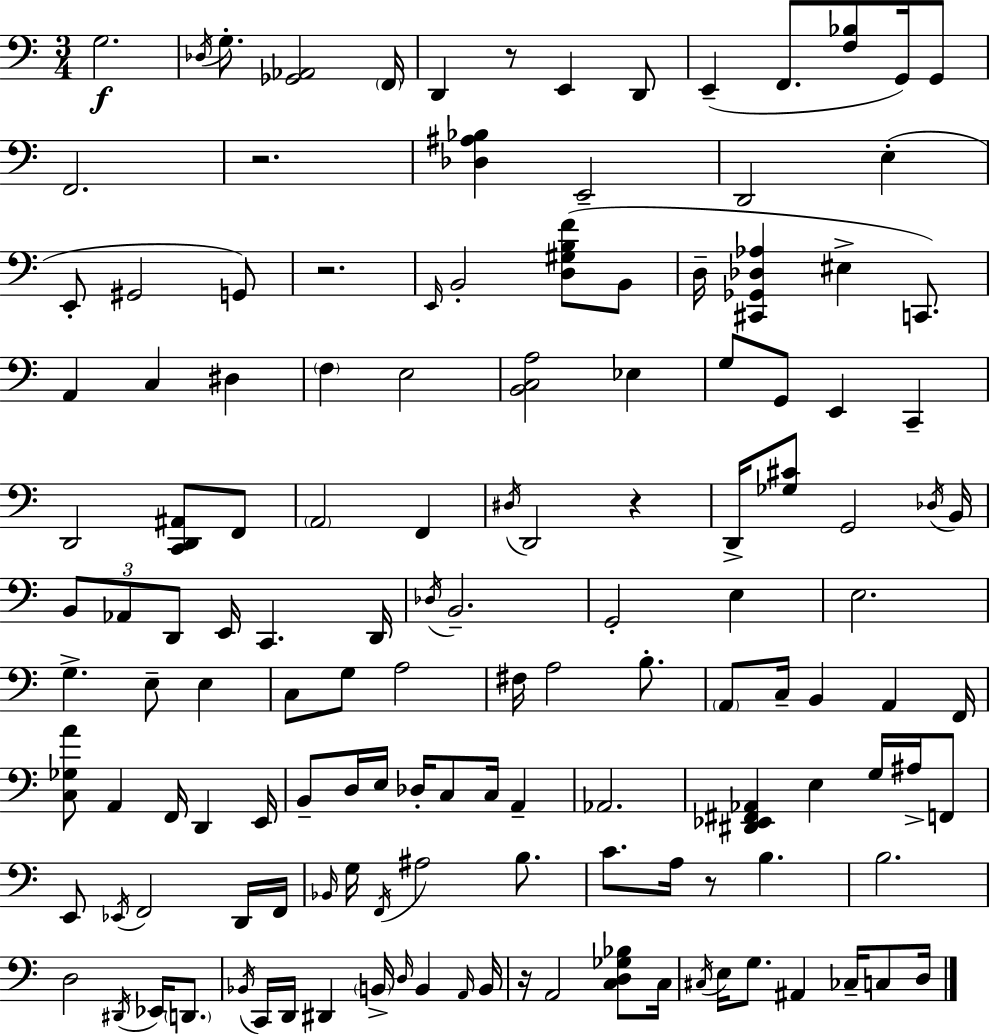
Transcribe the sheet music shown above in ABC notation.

X:1
T:
M:3/4
L:1/8
K:C clef=bass
!f!G,6 | {/_D,/2} .G,3/2 [_G,,_A,,]4 F,,/2 | D,,2 z E,,2 D,, | (!tenuto!E,,2 F,,3/2 [F,_B,] G,,/2) G,, |
F,,6 | z6 | [_D,^A,_B,]2 !tenuto!E,,4 | D,,4 (.E,2 |
.E,, ^G,,4 =G,,) | z6 | {E,,/2} .B,,4 ([D,^G,B,F] B,, | !tenuto!D,/2 [^C,,_G,,_D,_A,]2 !accent!^E,2 =C,,3/2) |
A,,2 C,2 ^D,2 | F,2 E,4 | [B,,C,A,]4 _E,2 | G, G,, E,,2 !tenuto!C,,2 |
D,,4 [C,,D,,^A,,] F,, | A,,4 F,,2 | {/^D,/2} =D,,4 z2 | !accent!D,,/2 [_G,^C] =G,,4 {/_D,/2} B,,/2 |
(3B,, _A,, D,, E,,/2 C,,3 D,,/2 | {/_D,/2} !tenuto!B,,6 | .G,,4 E,2 | E,6 |
!accent!G,3 !tenuto!E, E,2 | C, G, A,4 | ^F,/2 A,4 .B,3/2 | A,, !tenuto!C,/2 B,,2 A,,2 F,,/2 |
[C,_G,A] A,,2 F,,/2 D,,2 E,,/2 | !tenuto!B,, D,/2 E,/2 ._D,/2 C, C,/2 !tenuto!A,,2 | _A,,6 | [^D,,_E,,^F,,_A,,]2 =E,2 G,/2 !accent!^A,/2 =F,, |
E,, {/_E,,/2} F,,4 D,,/2 F,,/2 | {_B,,/2} G,/2 {/F,,/2} ^A,4 =B,3/2 | C3/2 A,/2 z B,3 | B,6 |
D,4 {/^D,,/2} _E,,/2 =D,,3/2 | {/_B,,/2} C,,/2 D,,/2 ^D,,2 !accent!=B,,/2 {=D,/2} =B,,2 {A,,/2} =B,,/2 | z/2 A,,4 [C,D,_G,_B,] C,/2 | {/^C,/2} E,/2 G,3/2 ^A,,2 !tenuto!_C,/2 =C, D,/2 |]